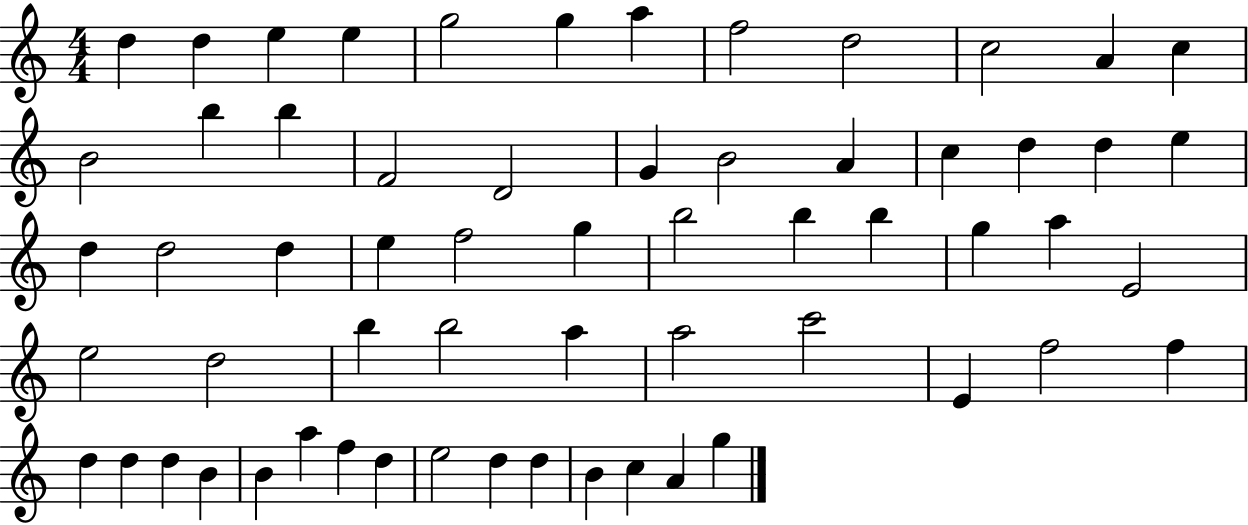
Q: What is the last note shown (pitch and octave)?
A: G5